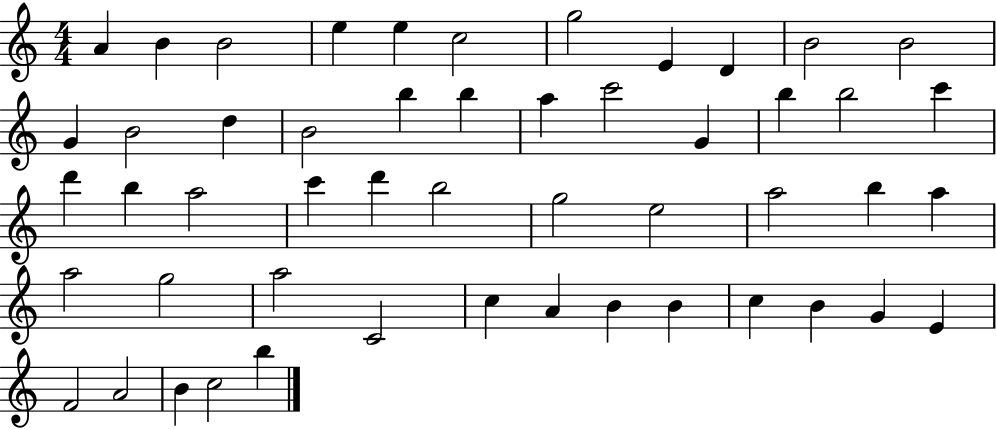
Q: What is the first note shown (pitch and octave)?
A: A4